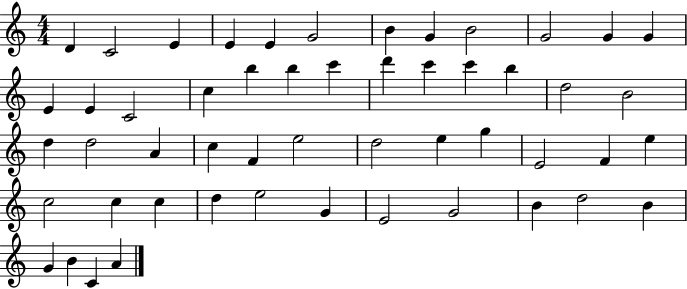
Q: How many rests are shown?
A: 0